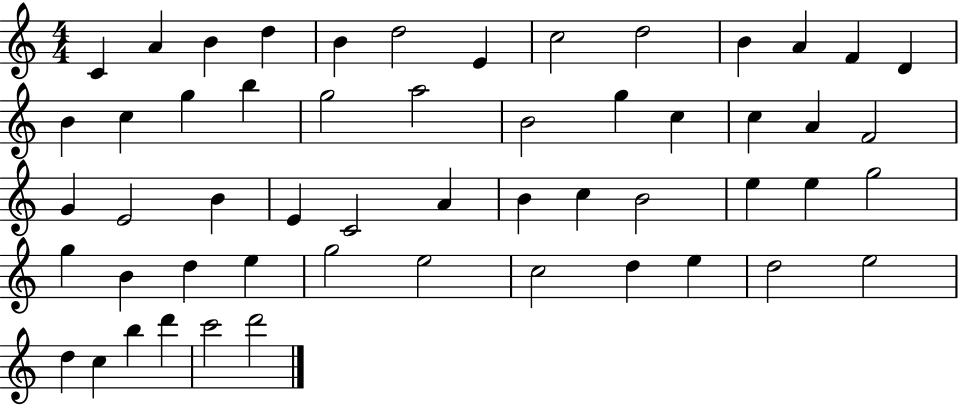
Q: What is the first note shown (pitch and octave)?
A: C4